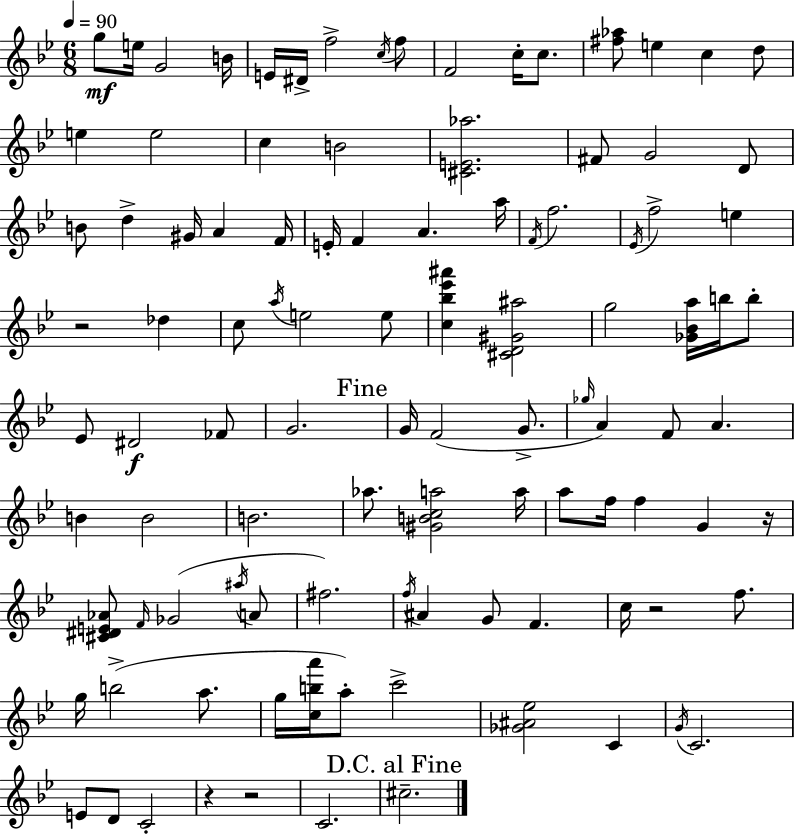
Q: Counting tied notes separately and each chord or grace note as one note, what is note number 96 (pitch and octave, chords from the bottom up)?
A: C4